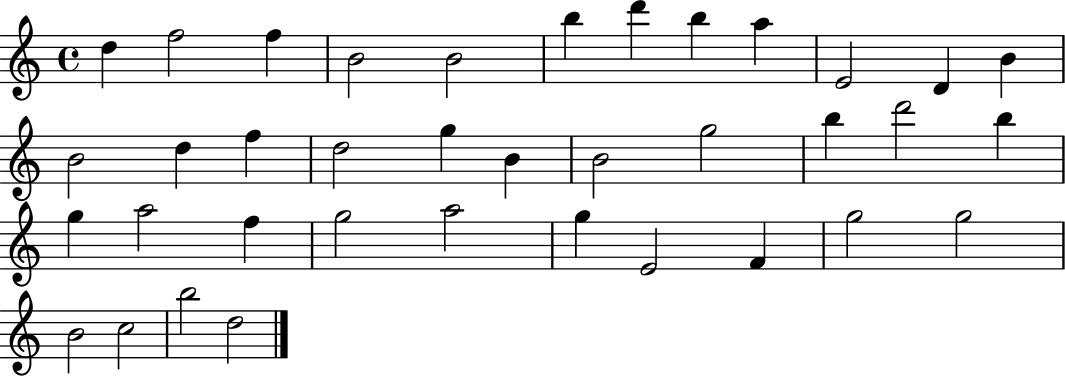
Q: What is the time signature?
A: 4/4